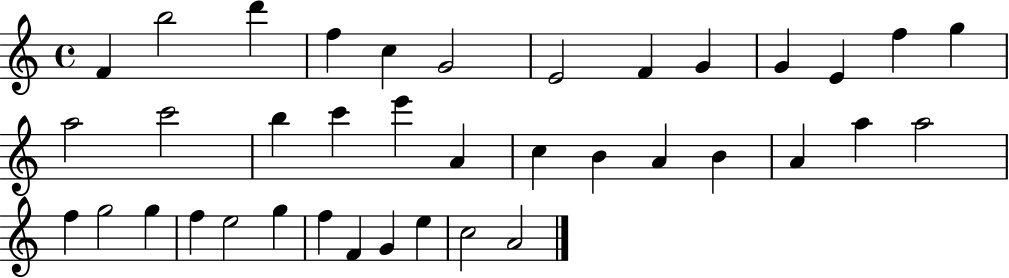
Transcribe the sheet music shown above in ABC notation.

X:1
T:
M:C
L:1/8
K:C
F2 b4 d'2 | f2 c2 G4 | E4 F2 G2 | G2 E2 f2 g2 |
a4 c'4 | b2 c'2 e'2 A2 | c2 B2 A2 B2 | A2 a2 a4 |
f2 g4 g2 | f2 e4 g2 | f2 F2 G2 e2 | c4 A4 |]